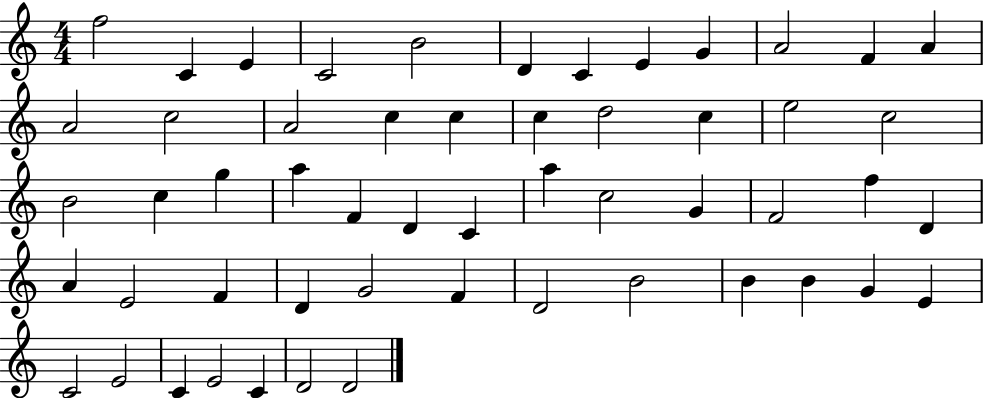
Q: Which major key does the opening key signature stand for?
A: C major